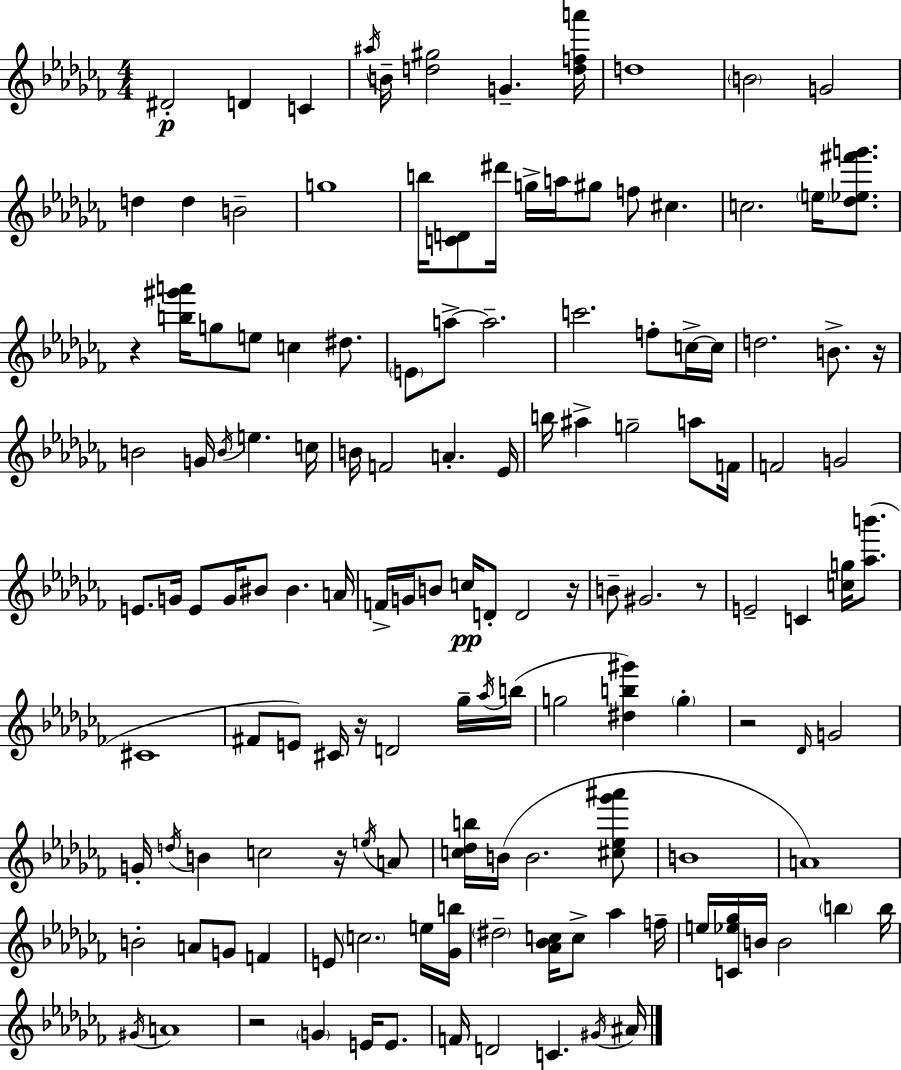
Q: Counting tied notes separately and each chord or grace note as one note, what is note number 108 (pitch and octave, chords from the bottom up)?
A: [Gb4,B5]